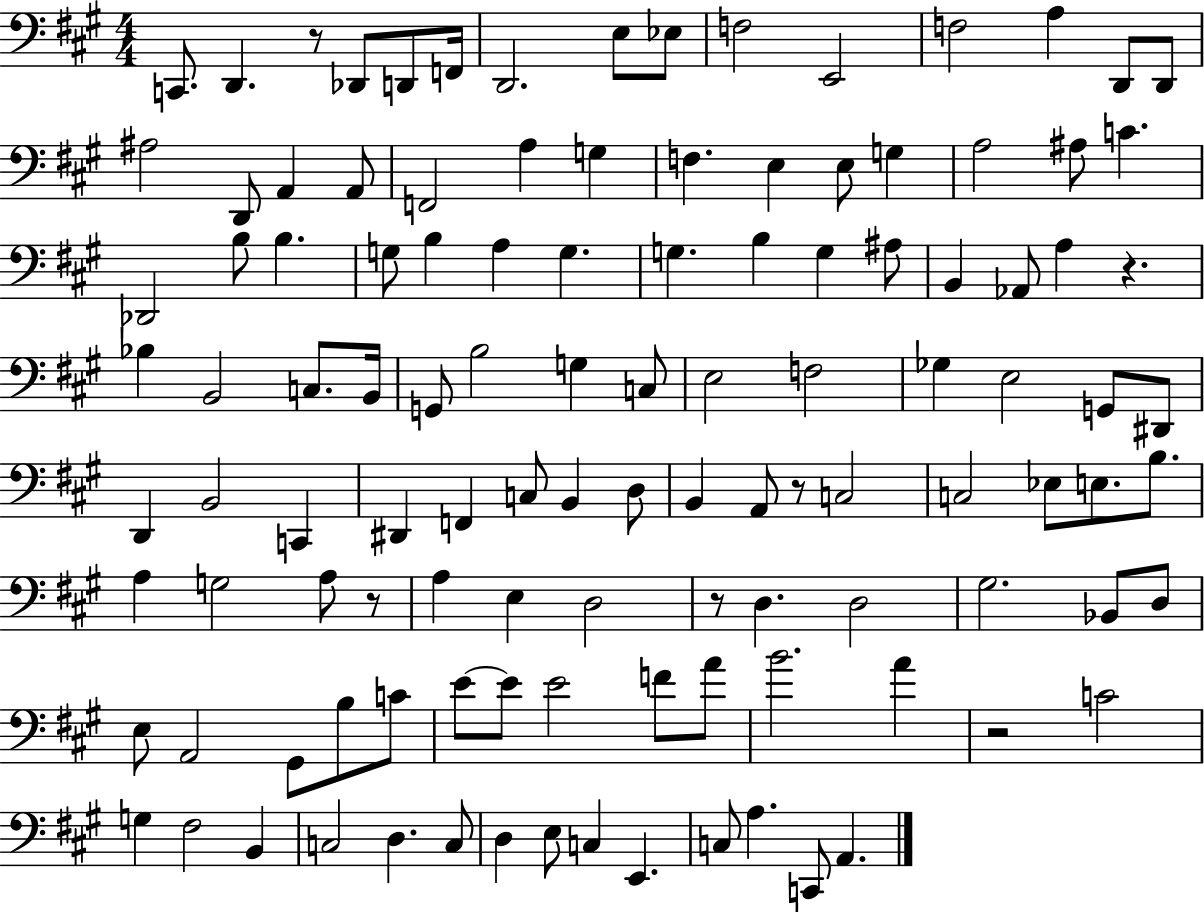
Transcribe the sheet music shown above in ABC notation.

X:1
T:
M:4/4
L:1/8
K:A clef=bass
=C,,3/2 D,,3 z _D,, =D,, =F,,/2 | D,,6 E, _E, | =F,4 E,,4 | =F,4 A,2 D,, D,, |
^A,4 D,, =A,,2 =A,, | =F,,4 A,2 =G,2 | =F,3 E,2 E, =G,2 | A,4 ^A, =C3 |
_D,,4 B, B,3 | =G, B,2 A,2 =G,3 | =G,3 B,2 =G,2 ^A, | B,,2 _A,, =A,2 z3 |
_B,2 =B,,4 =C,3/2 =B,,/2 | =G,, B,4 =G,2 =C, | E,4 =F,4 | _G,2 E,4 =G,, ^D,, |
D,,2 B,,4 =C,,2 | ^D,,2 =F,,2 =C, B,,2 =D, | B,,2 A,, z =C,4 | =C,4 _E, =E,3/2 B,3/2 |
A,2 =G,4 A, z | A,2 E,2 D,4 | z D,3 D,4 | G,6 _B,, D, |
E, A,,4 G,, B, =C | E- E E4 =F A | B6 A2 | z4 =C4 |
=G,2 F,4 B,,2 | =C,4 D,3 =C, | D,2 E, =C,2 E,,3 | =C, A,3 =C,, A,,3 |]